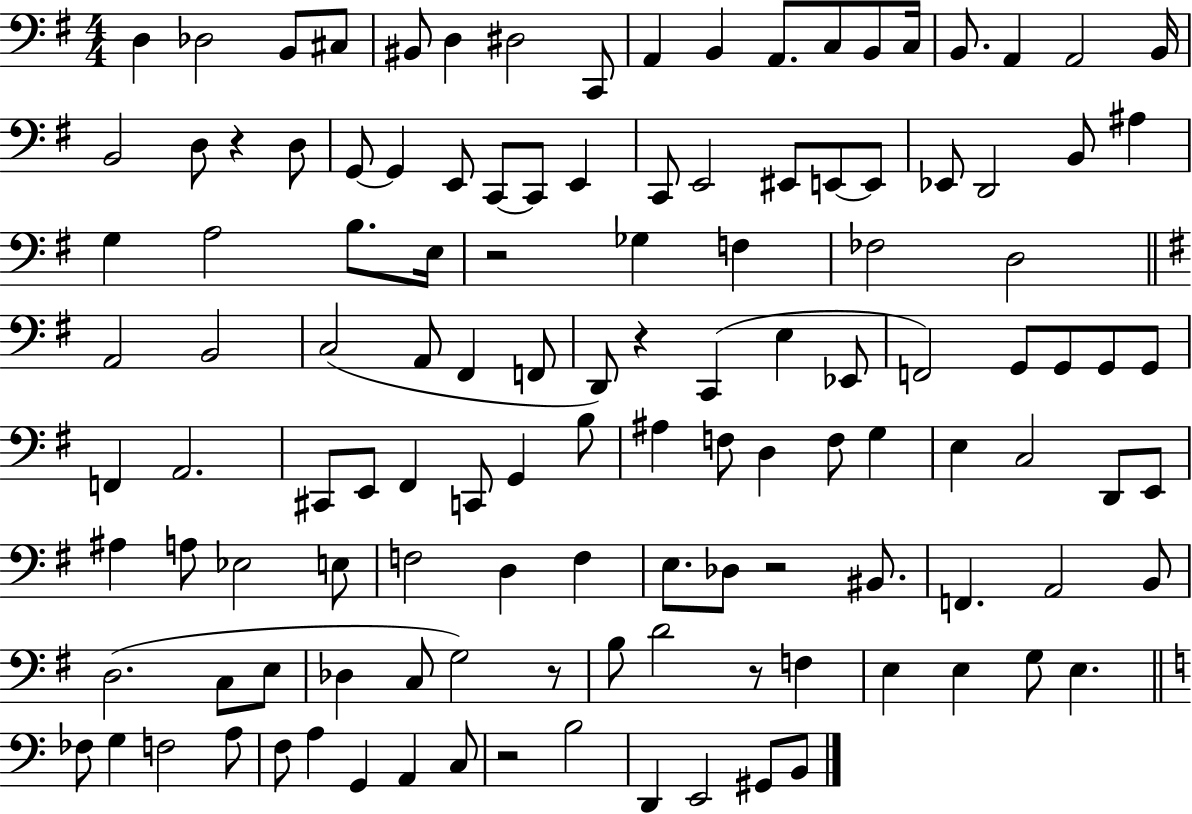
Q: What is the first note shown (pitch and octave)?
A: D3